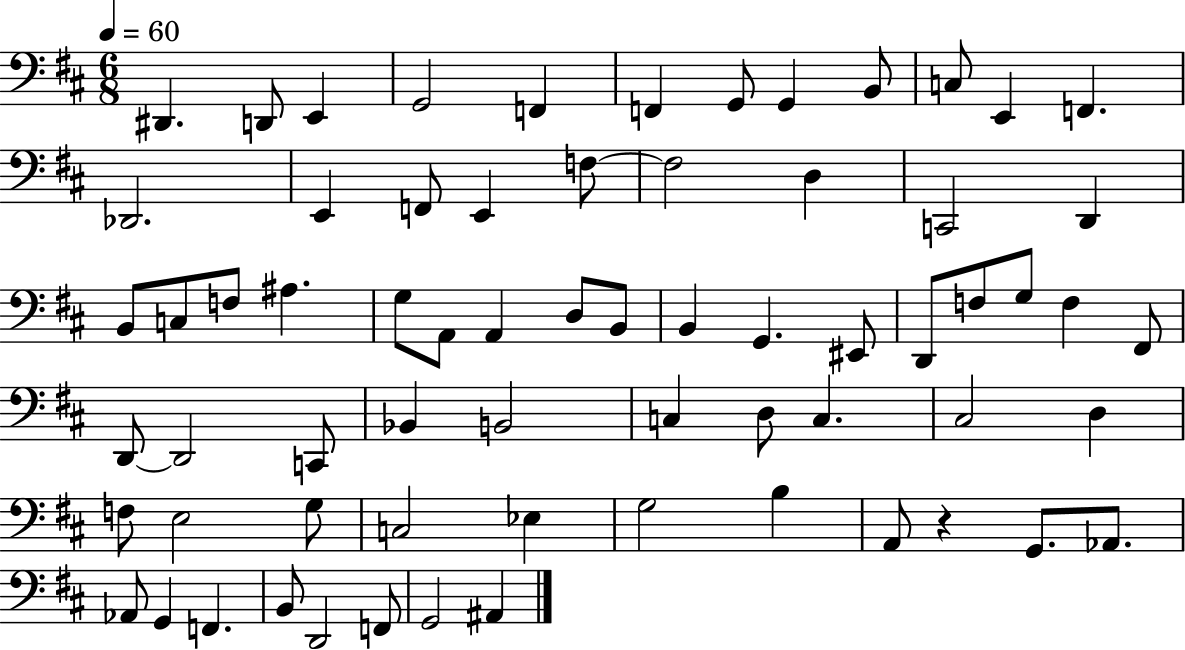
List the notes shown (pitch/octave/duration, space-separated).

D#2/q. D2/e E2/q G2/h F2/q F2/q G2/e G2/q B2/e C3/e E2/q F2/q. Db2/h. E2/q F2/e E2/q F3/e F3/h D3/q C2/h D2/q B2/e C3/e F3/e A#3/q. G3/e A2/e A2/q D3/e B2/e B2/q G2/q. E#2/e D2/e F3/e G3/e F3/q F#2/e D2/e D2/h C2/e Bb2/q B2/h C3/q D3/e C3/q. C#3/h D3/q F3/e E3/h G3/e C3/h Eb3/q G3/h B3/q A2/e R/q G2/e. Ab2/e. Ab2/e G2/q F2/q. B2/e D2/h F2/e G2/h A#2/q